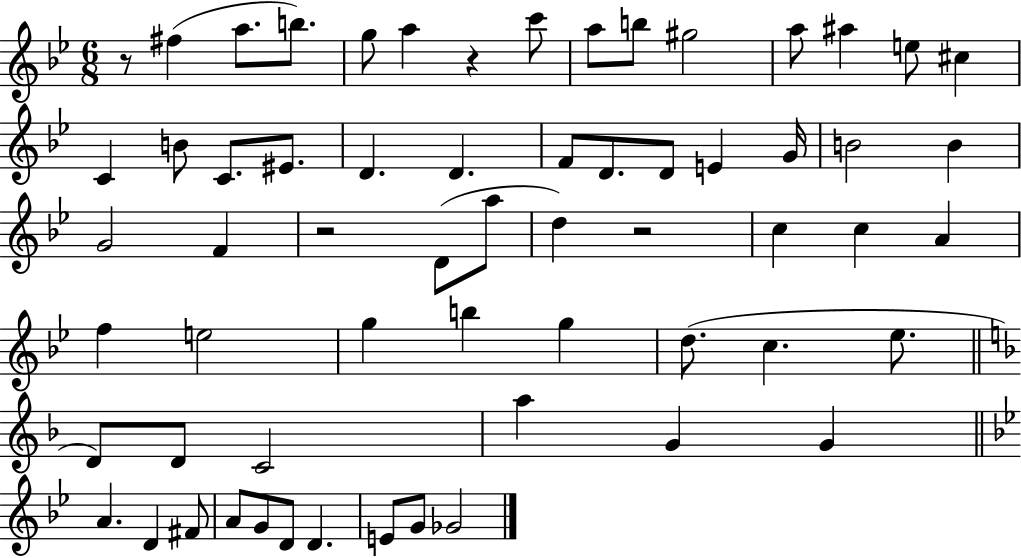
R/e F#5/q A5/e. B5/e. G5/e A5/q R/q C6/e A5/e B5/e G#5/h A5/e A#5/q E5/e C#5/q C4/q B4/e C4/e. E#4/e. D4/q. D4/q. F4/e D4/e. D4/e E4/q G4/s B4/h B4/q G4/h F4/q R/h D4/e A5/e D5/q R/h C5/q C5/q A4/q F5/q E5/h G5/q B5/q G5/q D5/e. C5/q. Eb5/e. D4/e D4/e C4/h A5/q G4/q G4/q A4/q. D4/q F#4/e A4/e G4/e D4/e D4/q. E4/e G4/e Gb4/h